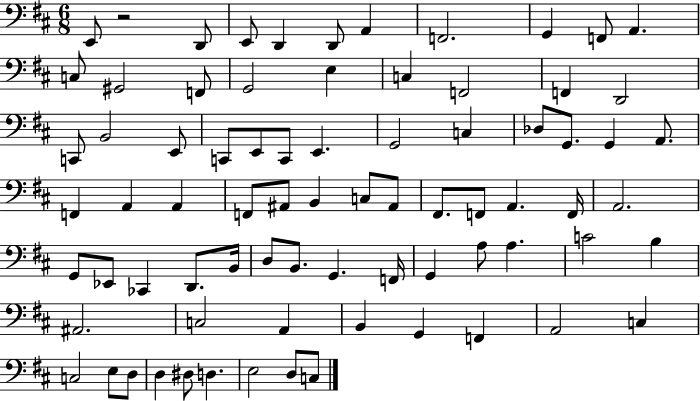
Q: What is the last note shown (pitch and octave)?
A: C3